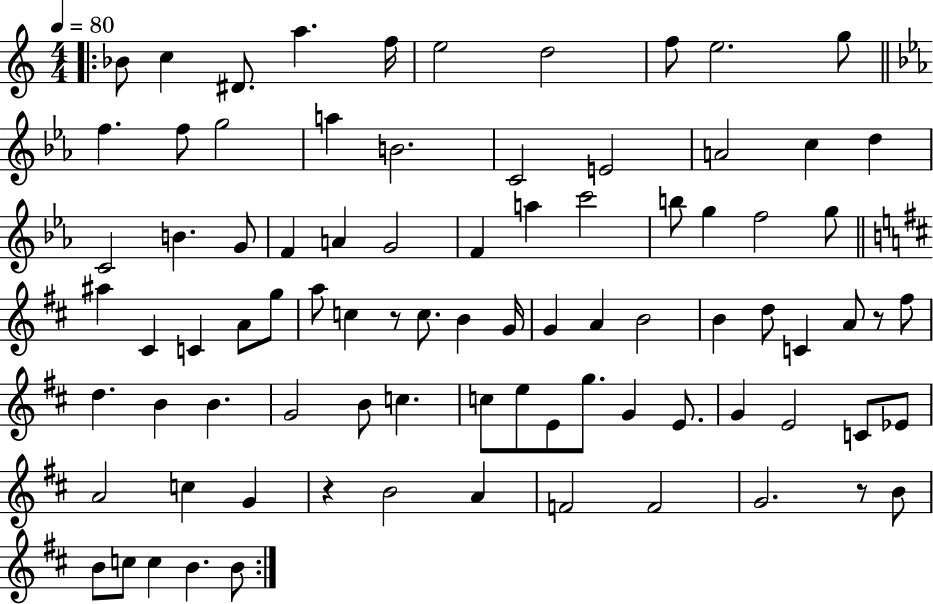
{
  \clef treble
  \numericTimeSignature
  \time 4/4
  \key c \major
  \tempo 4 = 80
  \repeat volta 2 { \bar ".|:" bes'8 c''4 dis'8. a''4. f''16 | e''2 d''2 | f''8 e''2. g''8 | \bar "||" \break \key c \minor f''4. f''8 g''2 | a''4 b'2. | c'2 e'2 | a'2 c''4 d''4 | \break c'2 b'4. g'8 | f'4 a'4 g'2 | f'4 a''4 c'''2 | b''8 g''4 f''2 g''8 | \break \bar "||" \break \key b \minor ais''4 cis'4 c'4 a'8 g''8 | a''8 c''4 r8 c''8. b'4 g'16 | g'4 a'4 b'2 | b'4 d''8 c'4 a'8 r8 fis''8 | \break d''4. b'4 b'4. | g'2 b'8 c''4. | c''8 e''8 e'8 g''8. g'4 e'8. | g'4 e'2 c'8 ees'8 | \break a'2 c''4 g'4 | r4 b'2 a'4 | f'2 f'2 | g'2. r8 b'8 | \break b'8 c''8 c''4 b'4. b'8 | }
}